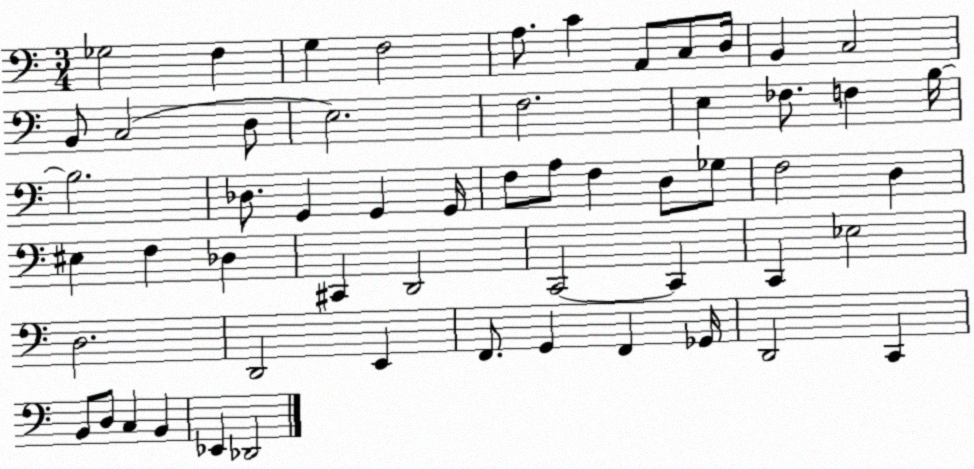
X:1
T:
M:3/4
L:1/8
K:C clef=bass
_G,4 F,2 | G,2 F,4 | A,3/2 C2 A,, C, D,/2 | B,,2 C,4 |
B,, (C,4 D, | E,6) | F,6 | E,2 _F,3/2 =F,2 B,/2- |
B,6 | _D,3/2 G,,2 G,,2 G,,/2 | F, A, F,2 D, _G, | F,4 D,2 |
^E,2 F,2 _D,2 | ^C,,2 D,,4 | C,,4- C,,2 | C,,2 _E,4 |
D,6 | D,,4 E,,2 | F,,3/2 G,,2 F,,2 _G,,/2 | D,,4 C,,2 |
B,, D, C,2 B,,2 | _E,,2 _D,,4 |]